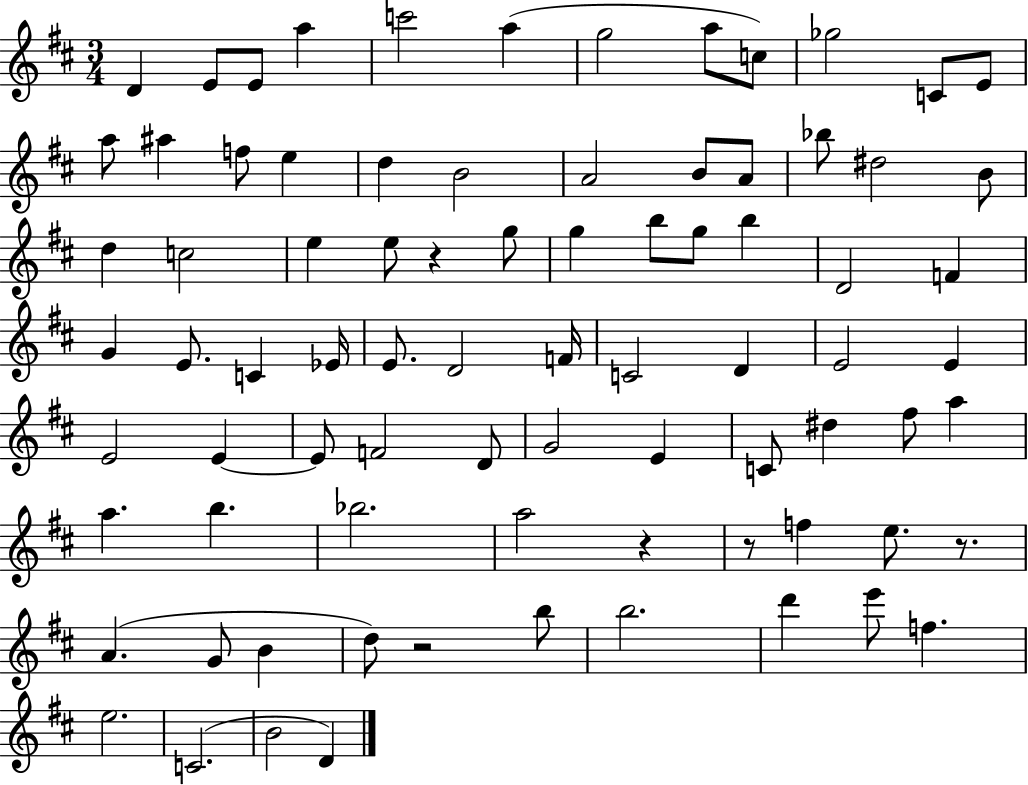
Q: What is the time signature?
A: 3/4